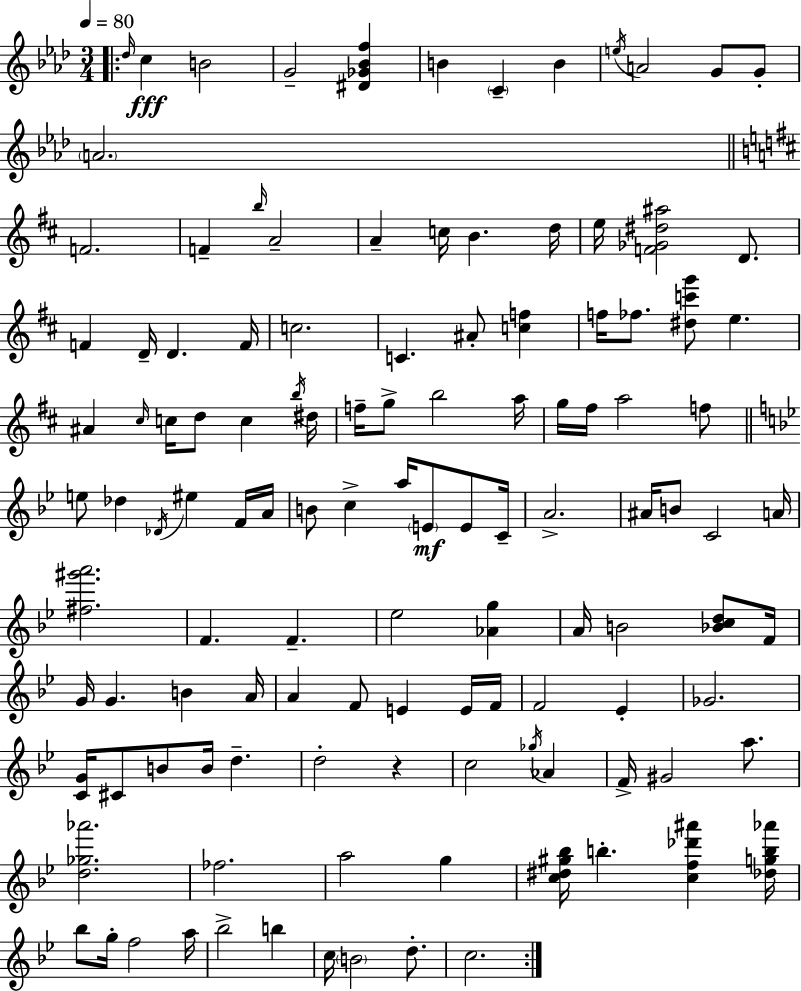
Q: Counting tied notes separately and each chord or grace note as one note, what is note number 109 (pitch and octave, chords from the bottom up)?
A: [Db5,G5,B5,Ab6]